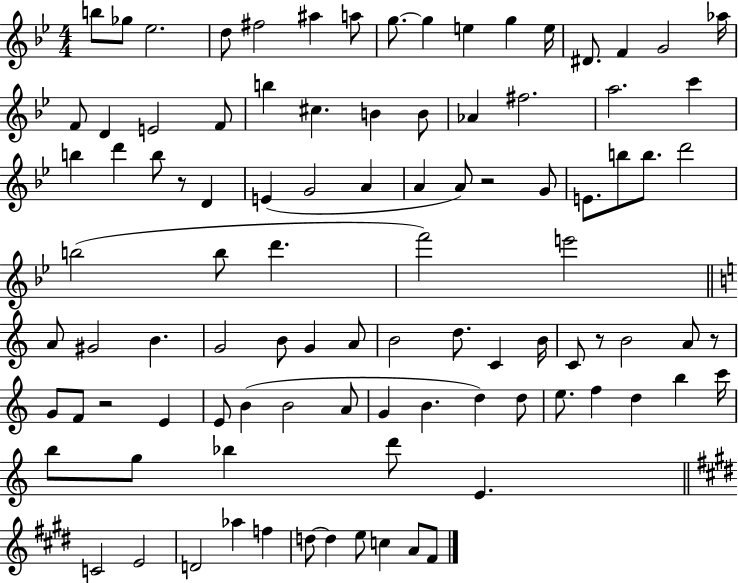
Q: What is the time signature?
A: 4/4